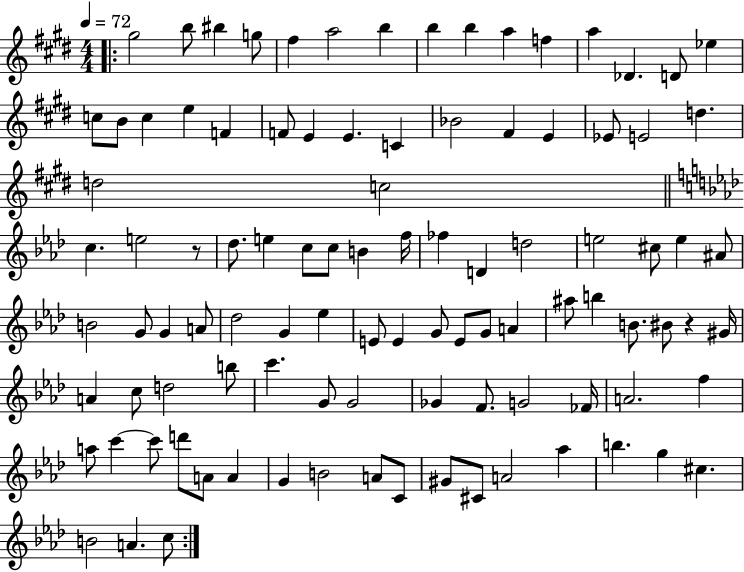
{
  \clef treble
  \numericTimeSignature
  \time 4/4
  \key e \major
  \tempo 4 = 72
  \repeat volta 2 { \bar ".|:" gis''2 b''8 bis''4 g''8 | fis''4 a''2 b''4 | b''4 b''4 a''4 f''4 | a''4 des'4. d'8 ees''4 | \break c''8 b'8 c''4 e''4 f'4 | f'8 e'4 e'4. c'4 | bes'2 fis'4 e'4 | ees'8 e'2 d''4. | \break d''2 c''2 | \bar "||" \break \key f \minor c''4. e''2 r8 | des''8. e''4 c''8 c''8 b'4 f''16 | fes''4 d'4 d''2 | e''2 cis''8 e''4 ais'8 | \break b'2 g'8 g'4 a'8 | des''2 g'4 ees''4 | e'8 e'4 g'8 e'8 g'8 a'4 | ais''8 b''4 b'8. bis'8 r4 gis'16 | \break a'4 c''8 d''2 b''8 | c'''4. g'8 g'2 | ges'4 f'8. g'2 fes'16 | a'2. f''4 | \break a''8 c'''4~ c'''8 d'''8 a'8 a'4 | g'4 b'2 a'8 c'8 | gis'8 cis'8 a'2 aes''4 | b''4. g''4 cis''4. | \break b'2 a'4. c''8 | }
}